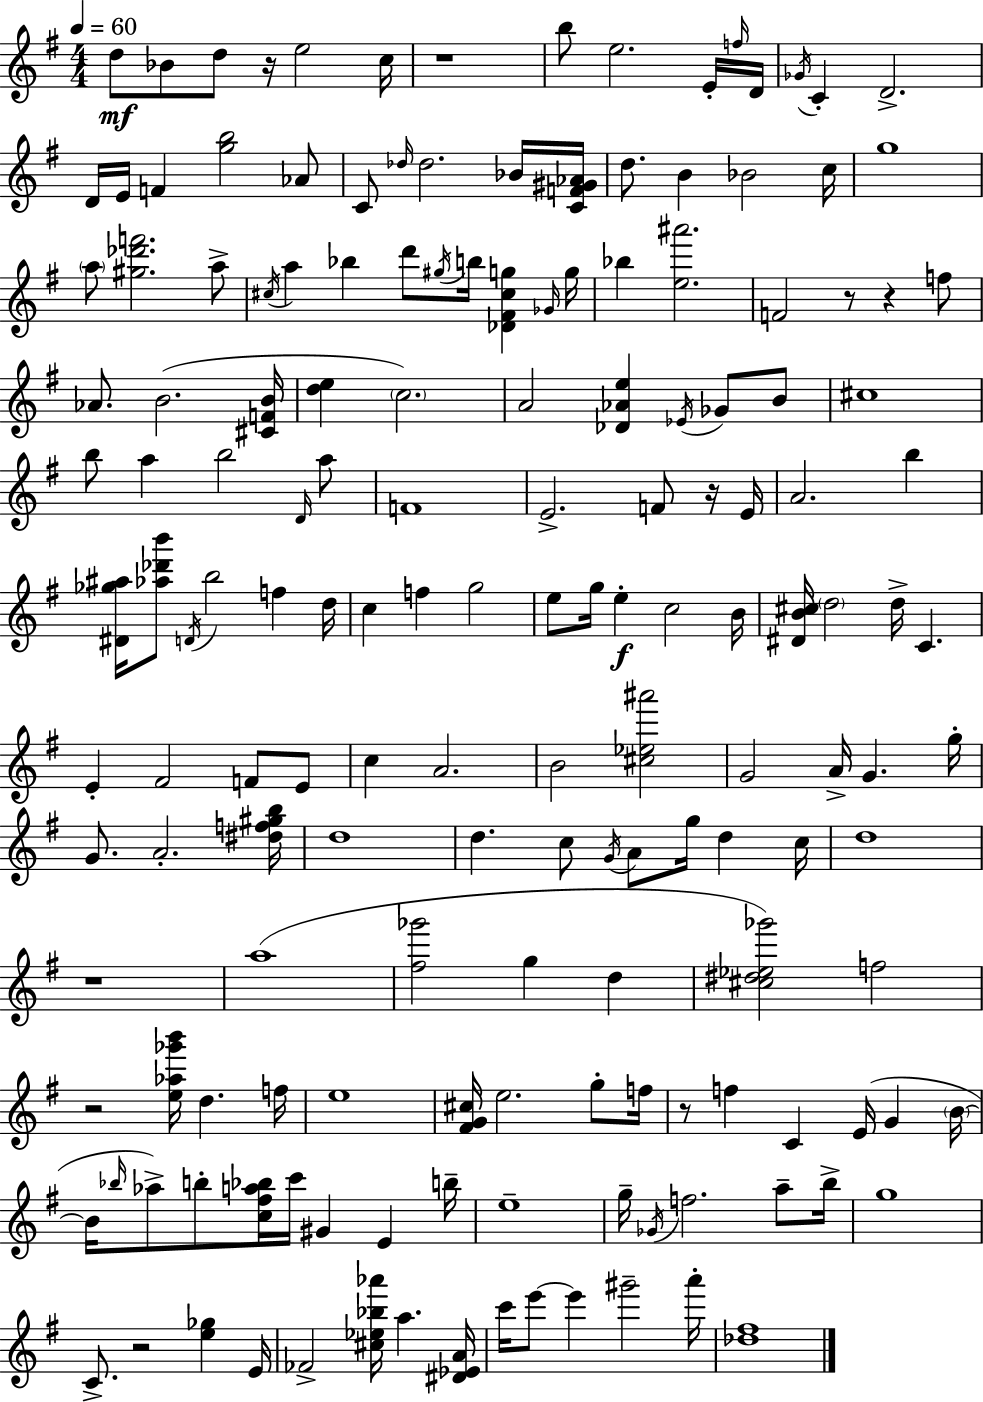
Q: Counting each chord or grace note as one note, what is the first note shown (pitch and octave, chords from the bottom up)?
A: D5